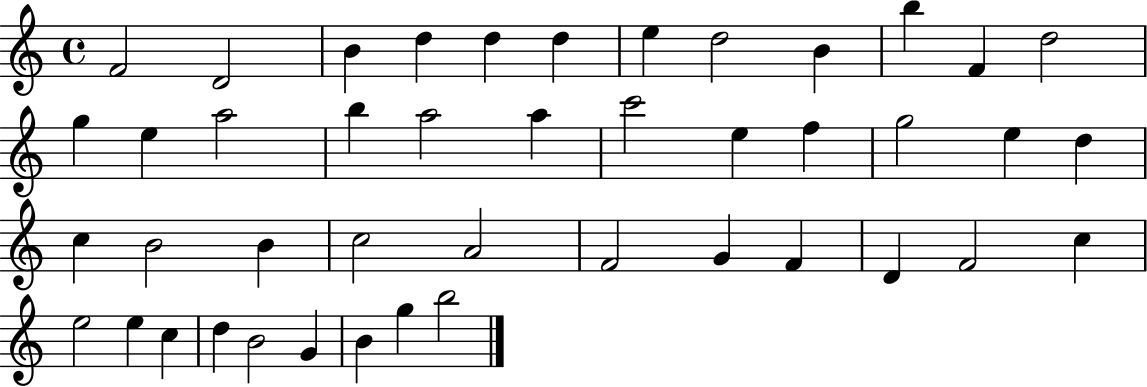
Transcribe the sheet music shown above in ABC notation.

X:1
T:
M:C
L:1/8
K:C
F4 D4 | B2 d2 d2 d2 | e2 d4 B2 | b2 F2 d4 |
g2 e2 a4 | b2 a4 a2 | c'4 e2 f2 | g4 e2 d2 |
c2 B4 B2 | c4 A4 | F4 G2 F2 | D2 F4 c2 |
e4 e2 c2 | d2 B4 G2 | B2 g2 b4 |]